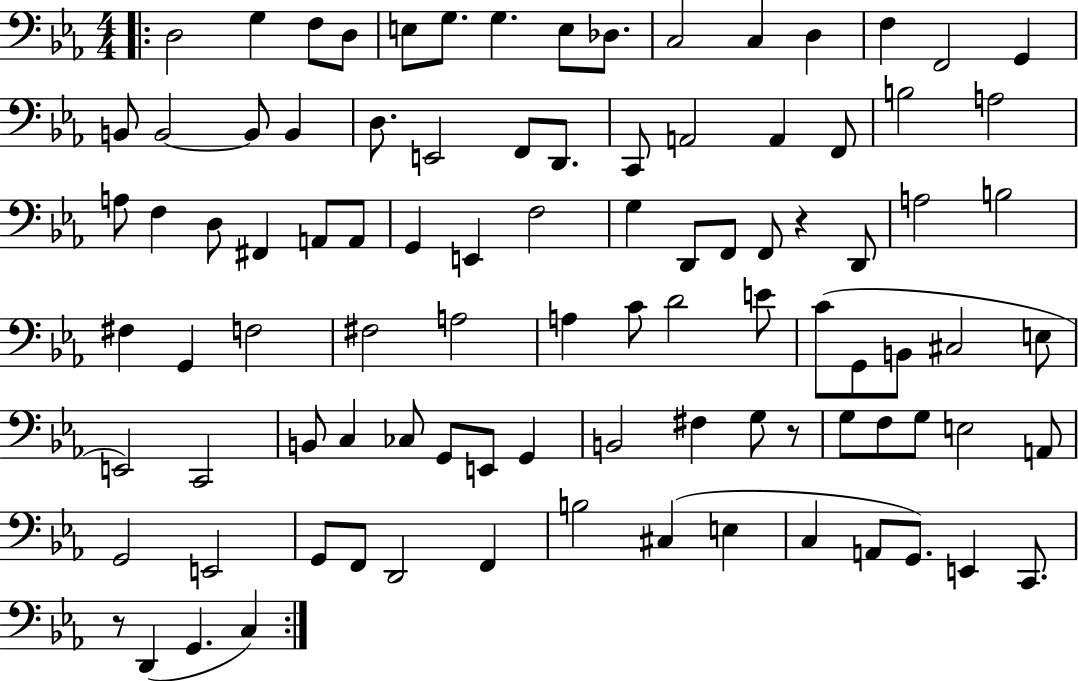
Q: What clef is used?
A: bass